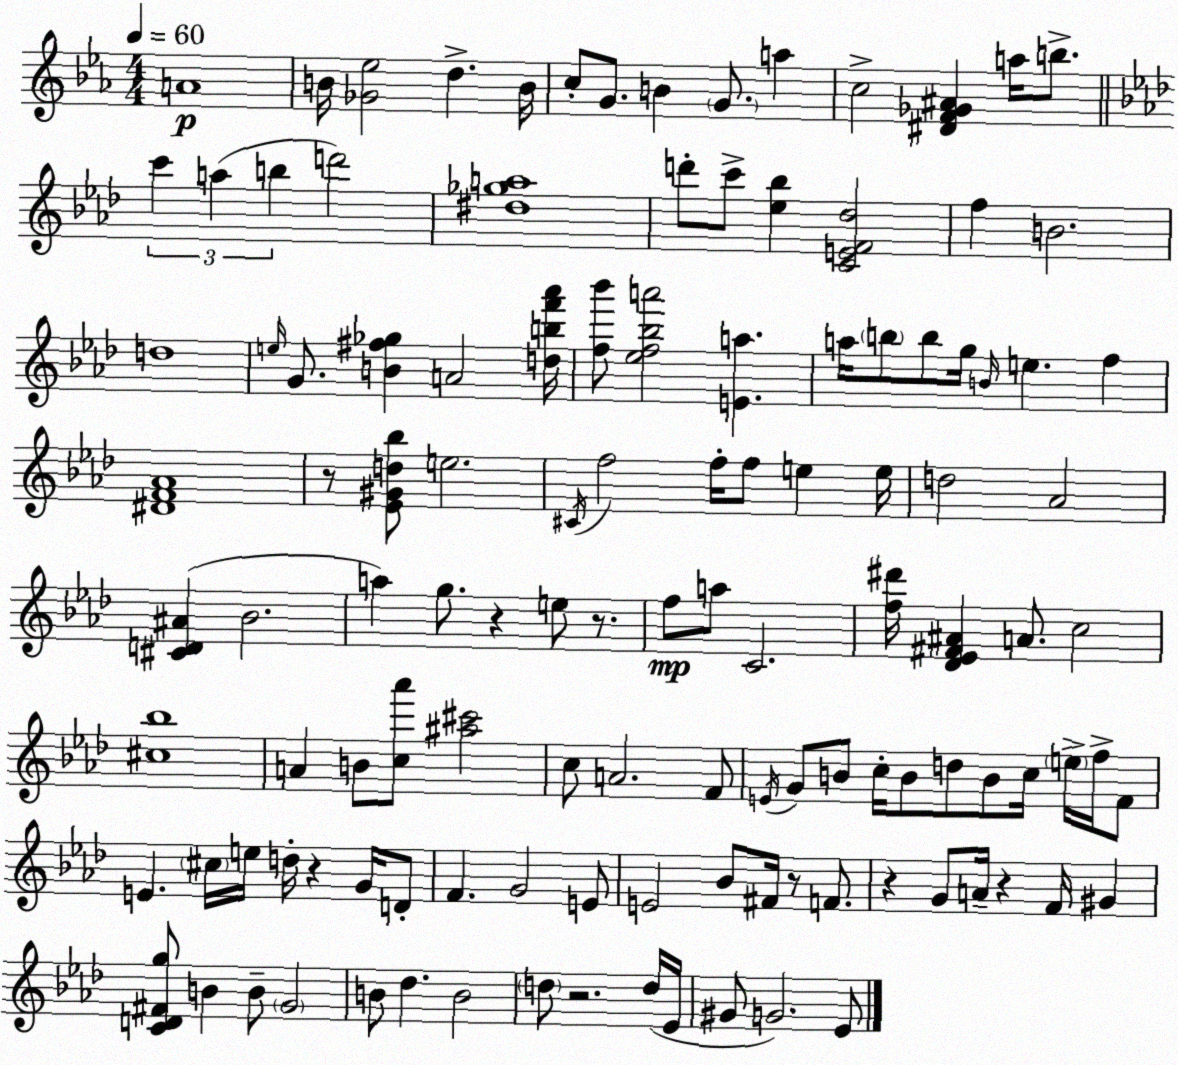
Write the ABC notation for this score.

X:1
T:
M:4/4
L:1/8
Q:1/4=60
K:Cm
!p!=A8 | =B/2 [_Ge]4 !accent!d3 =B/2 | .c G3/2 =B2 G3/2 =a2 | !accent!c4 [^DF_G^A]2 =a/2 !accent!=b3/2 ||
K:Fm
(3c'2 (=a2 =b2 =d'4) | [^d_g=a]8 | .=d' !accent!c' [eb]2 [C=EF_d]4 | f2 =B6 |
=d8 | {=e/2} G3/2 [=B^f_g]2 =A4 [=d=b=f'_a']/2 | [fb'] [efb=a']4 [=E=a]3 | =a/2 =b =b g/2 {=B/2} =e3 f2 |
[^DFA]8 | z [E^G=db] =e6 | {/^C/2} f4 .f/2 f =e2 =e/2 | =d4 A4 |
([^C=D^A]2 B6 | =a2) g3/2 z2 =e z3/2 | !mp!f =a C6 | [f^d']/2 [_DE^F^A]2 =A3/2 c4 |
[^cb]8 | =A2 =B [c_a'] [^a^c']4 | c =A6 F | {/=E/2} G =B .c/2 =B =d =B c/2 !accent!=e/2 !accent!f/2 F |
=E3 ^c/2 =e/2 .=d/2 z2 G/2 .=D | F3 G4 =E | =E4 B ^F/2 z =F3/2 | z2 G !tenuto!=A/2 z2 F/2 ^G2 |
[C=D^Fg] =B2 !tenuto!=B G4 | =B d3 =B4 | =d z6 (=d/2 E/2 | ^G =G6) E |]